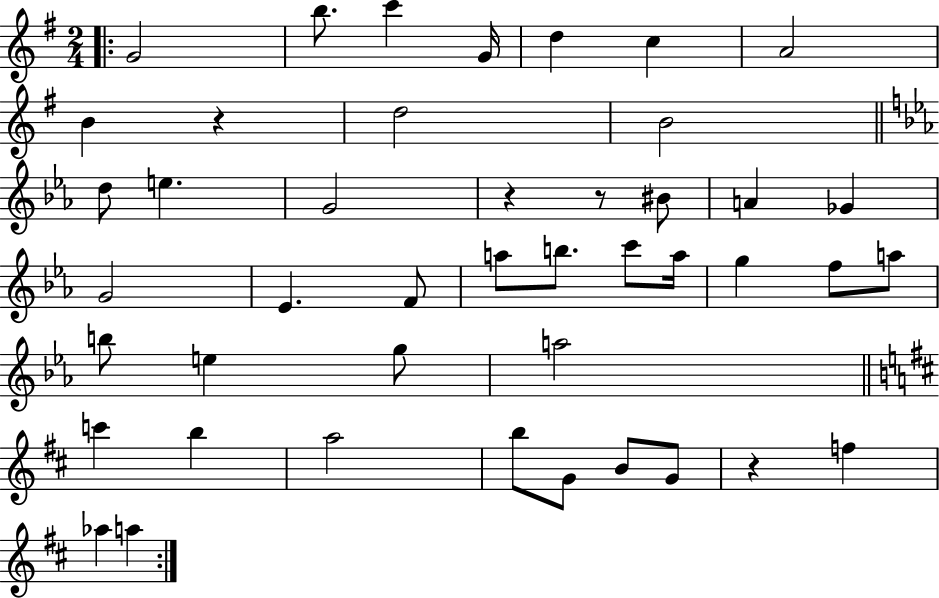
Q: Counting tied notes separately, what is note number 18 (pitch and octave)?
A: Eb4